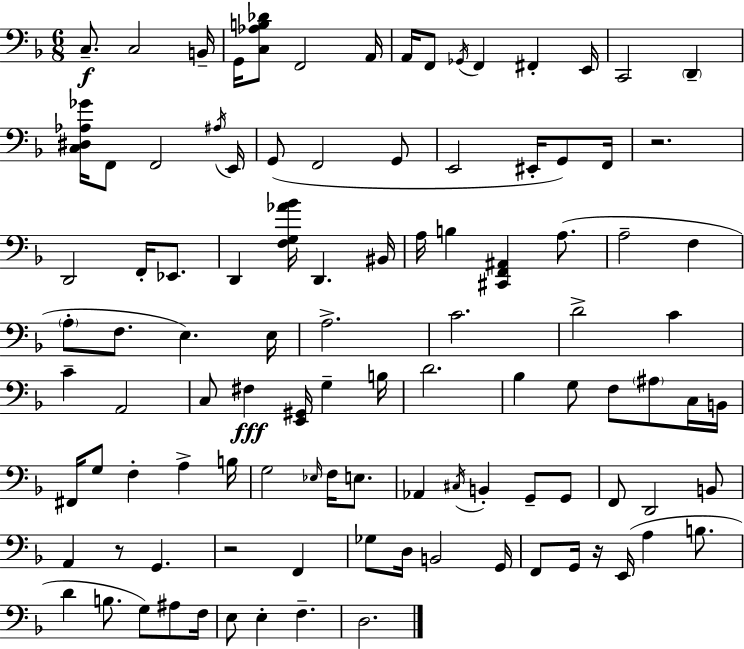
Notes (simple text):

C3/e. C3/h B2/s G2/s [C3,Ab3,B3,Db4]/e F2/h A2/s A2/s F2/e {Gb2/s} F2/q F#2/q E2/s C2/h D2/q [C3,D#3,Ab3,Gb4]/s F2/e F2/h {A#3/s} E2/s G2/e F2/h G2/e E2/h E#2/s G2/e F2/s R/h. D2/h F2/s Eb2/e. D2/q [F3,G3,Ab4,Bb4]/s D2/q. B#2/s A3/s B3/q [C#2,F2,A#2]/q A3/e. A3/h F3/q A3/e F3/e. E3/q. E3/s A3/h. C4/h. D4/h C4/q C4/q A2/h C3/e F#3/q [E2,G#2]/s G3/q B3/s D4/h. Bb3/q G3/e F3/e A#3/e C3/s B2/s F#2/s G3/e F3/q A3/q B3/s G3/h {Eb3/s} F3/s E3/e. Ab2/q {C#3/s} B2/q G2/e G2/e F2/e D2/h B2/e A2/q R/e G2/q. R/h F2/q Gb3/e D3/s B2/h G2/s F2/e G2/s R/s E2/s A3/q B3/e. D4/q B3/e. G3/e A#3/e F3/s E3/e E3/q F3/q. D3/h.